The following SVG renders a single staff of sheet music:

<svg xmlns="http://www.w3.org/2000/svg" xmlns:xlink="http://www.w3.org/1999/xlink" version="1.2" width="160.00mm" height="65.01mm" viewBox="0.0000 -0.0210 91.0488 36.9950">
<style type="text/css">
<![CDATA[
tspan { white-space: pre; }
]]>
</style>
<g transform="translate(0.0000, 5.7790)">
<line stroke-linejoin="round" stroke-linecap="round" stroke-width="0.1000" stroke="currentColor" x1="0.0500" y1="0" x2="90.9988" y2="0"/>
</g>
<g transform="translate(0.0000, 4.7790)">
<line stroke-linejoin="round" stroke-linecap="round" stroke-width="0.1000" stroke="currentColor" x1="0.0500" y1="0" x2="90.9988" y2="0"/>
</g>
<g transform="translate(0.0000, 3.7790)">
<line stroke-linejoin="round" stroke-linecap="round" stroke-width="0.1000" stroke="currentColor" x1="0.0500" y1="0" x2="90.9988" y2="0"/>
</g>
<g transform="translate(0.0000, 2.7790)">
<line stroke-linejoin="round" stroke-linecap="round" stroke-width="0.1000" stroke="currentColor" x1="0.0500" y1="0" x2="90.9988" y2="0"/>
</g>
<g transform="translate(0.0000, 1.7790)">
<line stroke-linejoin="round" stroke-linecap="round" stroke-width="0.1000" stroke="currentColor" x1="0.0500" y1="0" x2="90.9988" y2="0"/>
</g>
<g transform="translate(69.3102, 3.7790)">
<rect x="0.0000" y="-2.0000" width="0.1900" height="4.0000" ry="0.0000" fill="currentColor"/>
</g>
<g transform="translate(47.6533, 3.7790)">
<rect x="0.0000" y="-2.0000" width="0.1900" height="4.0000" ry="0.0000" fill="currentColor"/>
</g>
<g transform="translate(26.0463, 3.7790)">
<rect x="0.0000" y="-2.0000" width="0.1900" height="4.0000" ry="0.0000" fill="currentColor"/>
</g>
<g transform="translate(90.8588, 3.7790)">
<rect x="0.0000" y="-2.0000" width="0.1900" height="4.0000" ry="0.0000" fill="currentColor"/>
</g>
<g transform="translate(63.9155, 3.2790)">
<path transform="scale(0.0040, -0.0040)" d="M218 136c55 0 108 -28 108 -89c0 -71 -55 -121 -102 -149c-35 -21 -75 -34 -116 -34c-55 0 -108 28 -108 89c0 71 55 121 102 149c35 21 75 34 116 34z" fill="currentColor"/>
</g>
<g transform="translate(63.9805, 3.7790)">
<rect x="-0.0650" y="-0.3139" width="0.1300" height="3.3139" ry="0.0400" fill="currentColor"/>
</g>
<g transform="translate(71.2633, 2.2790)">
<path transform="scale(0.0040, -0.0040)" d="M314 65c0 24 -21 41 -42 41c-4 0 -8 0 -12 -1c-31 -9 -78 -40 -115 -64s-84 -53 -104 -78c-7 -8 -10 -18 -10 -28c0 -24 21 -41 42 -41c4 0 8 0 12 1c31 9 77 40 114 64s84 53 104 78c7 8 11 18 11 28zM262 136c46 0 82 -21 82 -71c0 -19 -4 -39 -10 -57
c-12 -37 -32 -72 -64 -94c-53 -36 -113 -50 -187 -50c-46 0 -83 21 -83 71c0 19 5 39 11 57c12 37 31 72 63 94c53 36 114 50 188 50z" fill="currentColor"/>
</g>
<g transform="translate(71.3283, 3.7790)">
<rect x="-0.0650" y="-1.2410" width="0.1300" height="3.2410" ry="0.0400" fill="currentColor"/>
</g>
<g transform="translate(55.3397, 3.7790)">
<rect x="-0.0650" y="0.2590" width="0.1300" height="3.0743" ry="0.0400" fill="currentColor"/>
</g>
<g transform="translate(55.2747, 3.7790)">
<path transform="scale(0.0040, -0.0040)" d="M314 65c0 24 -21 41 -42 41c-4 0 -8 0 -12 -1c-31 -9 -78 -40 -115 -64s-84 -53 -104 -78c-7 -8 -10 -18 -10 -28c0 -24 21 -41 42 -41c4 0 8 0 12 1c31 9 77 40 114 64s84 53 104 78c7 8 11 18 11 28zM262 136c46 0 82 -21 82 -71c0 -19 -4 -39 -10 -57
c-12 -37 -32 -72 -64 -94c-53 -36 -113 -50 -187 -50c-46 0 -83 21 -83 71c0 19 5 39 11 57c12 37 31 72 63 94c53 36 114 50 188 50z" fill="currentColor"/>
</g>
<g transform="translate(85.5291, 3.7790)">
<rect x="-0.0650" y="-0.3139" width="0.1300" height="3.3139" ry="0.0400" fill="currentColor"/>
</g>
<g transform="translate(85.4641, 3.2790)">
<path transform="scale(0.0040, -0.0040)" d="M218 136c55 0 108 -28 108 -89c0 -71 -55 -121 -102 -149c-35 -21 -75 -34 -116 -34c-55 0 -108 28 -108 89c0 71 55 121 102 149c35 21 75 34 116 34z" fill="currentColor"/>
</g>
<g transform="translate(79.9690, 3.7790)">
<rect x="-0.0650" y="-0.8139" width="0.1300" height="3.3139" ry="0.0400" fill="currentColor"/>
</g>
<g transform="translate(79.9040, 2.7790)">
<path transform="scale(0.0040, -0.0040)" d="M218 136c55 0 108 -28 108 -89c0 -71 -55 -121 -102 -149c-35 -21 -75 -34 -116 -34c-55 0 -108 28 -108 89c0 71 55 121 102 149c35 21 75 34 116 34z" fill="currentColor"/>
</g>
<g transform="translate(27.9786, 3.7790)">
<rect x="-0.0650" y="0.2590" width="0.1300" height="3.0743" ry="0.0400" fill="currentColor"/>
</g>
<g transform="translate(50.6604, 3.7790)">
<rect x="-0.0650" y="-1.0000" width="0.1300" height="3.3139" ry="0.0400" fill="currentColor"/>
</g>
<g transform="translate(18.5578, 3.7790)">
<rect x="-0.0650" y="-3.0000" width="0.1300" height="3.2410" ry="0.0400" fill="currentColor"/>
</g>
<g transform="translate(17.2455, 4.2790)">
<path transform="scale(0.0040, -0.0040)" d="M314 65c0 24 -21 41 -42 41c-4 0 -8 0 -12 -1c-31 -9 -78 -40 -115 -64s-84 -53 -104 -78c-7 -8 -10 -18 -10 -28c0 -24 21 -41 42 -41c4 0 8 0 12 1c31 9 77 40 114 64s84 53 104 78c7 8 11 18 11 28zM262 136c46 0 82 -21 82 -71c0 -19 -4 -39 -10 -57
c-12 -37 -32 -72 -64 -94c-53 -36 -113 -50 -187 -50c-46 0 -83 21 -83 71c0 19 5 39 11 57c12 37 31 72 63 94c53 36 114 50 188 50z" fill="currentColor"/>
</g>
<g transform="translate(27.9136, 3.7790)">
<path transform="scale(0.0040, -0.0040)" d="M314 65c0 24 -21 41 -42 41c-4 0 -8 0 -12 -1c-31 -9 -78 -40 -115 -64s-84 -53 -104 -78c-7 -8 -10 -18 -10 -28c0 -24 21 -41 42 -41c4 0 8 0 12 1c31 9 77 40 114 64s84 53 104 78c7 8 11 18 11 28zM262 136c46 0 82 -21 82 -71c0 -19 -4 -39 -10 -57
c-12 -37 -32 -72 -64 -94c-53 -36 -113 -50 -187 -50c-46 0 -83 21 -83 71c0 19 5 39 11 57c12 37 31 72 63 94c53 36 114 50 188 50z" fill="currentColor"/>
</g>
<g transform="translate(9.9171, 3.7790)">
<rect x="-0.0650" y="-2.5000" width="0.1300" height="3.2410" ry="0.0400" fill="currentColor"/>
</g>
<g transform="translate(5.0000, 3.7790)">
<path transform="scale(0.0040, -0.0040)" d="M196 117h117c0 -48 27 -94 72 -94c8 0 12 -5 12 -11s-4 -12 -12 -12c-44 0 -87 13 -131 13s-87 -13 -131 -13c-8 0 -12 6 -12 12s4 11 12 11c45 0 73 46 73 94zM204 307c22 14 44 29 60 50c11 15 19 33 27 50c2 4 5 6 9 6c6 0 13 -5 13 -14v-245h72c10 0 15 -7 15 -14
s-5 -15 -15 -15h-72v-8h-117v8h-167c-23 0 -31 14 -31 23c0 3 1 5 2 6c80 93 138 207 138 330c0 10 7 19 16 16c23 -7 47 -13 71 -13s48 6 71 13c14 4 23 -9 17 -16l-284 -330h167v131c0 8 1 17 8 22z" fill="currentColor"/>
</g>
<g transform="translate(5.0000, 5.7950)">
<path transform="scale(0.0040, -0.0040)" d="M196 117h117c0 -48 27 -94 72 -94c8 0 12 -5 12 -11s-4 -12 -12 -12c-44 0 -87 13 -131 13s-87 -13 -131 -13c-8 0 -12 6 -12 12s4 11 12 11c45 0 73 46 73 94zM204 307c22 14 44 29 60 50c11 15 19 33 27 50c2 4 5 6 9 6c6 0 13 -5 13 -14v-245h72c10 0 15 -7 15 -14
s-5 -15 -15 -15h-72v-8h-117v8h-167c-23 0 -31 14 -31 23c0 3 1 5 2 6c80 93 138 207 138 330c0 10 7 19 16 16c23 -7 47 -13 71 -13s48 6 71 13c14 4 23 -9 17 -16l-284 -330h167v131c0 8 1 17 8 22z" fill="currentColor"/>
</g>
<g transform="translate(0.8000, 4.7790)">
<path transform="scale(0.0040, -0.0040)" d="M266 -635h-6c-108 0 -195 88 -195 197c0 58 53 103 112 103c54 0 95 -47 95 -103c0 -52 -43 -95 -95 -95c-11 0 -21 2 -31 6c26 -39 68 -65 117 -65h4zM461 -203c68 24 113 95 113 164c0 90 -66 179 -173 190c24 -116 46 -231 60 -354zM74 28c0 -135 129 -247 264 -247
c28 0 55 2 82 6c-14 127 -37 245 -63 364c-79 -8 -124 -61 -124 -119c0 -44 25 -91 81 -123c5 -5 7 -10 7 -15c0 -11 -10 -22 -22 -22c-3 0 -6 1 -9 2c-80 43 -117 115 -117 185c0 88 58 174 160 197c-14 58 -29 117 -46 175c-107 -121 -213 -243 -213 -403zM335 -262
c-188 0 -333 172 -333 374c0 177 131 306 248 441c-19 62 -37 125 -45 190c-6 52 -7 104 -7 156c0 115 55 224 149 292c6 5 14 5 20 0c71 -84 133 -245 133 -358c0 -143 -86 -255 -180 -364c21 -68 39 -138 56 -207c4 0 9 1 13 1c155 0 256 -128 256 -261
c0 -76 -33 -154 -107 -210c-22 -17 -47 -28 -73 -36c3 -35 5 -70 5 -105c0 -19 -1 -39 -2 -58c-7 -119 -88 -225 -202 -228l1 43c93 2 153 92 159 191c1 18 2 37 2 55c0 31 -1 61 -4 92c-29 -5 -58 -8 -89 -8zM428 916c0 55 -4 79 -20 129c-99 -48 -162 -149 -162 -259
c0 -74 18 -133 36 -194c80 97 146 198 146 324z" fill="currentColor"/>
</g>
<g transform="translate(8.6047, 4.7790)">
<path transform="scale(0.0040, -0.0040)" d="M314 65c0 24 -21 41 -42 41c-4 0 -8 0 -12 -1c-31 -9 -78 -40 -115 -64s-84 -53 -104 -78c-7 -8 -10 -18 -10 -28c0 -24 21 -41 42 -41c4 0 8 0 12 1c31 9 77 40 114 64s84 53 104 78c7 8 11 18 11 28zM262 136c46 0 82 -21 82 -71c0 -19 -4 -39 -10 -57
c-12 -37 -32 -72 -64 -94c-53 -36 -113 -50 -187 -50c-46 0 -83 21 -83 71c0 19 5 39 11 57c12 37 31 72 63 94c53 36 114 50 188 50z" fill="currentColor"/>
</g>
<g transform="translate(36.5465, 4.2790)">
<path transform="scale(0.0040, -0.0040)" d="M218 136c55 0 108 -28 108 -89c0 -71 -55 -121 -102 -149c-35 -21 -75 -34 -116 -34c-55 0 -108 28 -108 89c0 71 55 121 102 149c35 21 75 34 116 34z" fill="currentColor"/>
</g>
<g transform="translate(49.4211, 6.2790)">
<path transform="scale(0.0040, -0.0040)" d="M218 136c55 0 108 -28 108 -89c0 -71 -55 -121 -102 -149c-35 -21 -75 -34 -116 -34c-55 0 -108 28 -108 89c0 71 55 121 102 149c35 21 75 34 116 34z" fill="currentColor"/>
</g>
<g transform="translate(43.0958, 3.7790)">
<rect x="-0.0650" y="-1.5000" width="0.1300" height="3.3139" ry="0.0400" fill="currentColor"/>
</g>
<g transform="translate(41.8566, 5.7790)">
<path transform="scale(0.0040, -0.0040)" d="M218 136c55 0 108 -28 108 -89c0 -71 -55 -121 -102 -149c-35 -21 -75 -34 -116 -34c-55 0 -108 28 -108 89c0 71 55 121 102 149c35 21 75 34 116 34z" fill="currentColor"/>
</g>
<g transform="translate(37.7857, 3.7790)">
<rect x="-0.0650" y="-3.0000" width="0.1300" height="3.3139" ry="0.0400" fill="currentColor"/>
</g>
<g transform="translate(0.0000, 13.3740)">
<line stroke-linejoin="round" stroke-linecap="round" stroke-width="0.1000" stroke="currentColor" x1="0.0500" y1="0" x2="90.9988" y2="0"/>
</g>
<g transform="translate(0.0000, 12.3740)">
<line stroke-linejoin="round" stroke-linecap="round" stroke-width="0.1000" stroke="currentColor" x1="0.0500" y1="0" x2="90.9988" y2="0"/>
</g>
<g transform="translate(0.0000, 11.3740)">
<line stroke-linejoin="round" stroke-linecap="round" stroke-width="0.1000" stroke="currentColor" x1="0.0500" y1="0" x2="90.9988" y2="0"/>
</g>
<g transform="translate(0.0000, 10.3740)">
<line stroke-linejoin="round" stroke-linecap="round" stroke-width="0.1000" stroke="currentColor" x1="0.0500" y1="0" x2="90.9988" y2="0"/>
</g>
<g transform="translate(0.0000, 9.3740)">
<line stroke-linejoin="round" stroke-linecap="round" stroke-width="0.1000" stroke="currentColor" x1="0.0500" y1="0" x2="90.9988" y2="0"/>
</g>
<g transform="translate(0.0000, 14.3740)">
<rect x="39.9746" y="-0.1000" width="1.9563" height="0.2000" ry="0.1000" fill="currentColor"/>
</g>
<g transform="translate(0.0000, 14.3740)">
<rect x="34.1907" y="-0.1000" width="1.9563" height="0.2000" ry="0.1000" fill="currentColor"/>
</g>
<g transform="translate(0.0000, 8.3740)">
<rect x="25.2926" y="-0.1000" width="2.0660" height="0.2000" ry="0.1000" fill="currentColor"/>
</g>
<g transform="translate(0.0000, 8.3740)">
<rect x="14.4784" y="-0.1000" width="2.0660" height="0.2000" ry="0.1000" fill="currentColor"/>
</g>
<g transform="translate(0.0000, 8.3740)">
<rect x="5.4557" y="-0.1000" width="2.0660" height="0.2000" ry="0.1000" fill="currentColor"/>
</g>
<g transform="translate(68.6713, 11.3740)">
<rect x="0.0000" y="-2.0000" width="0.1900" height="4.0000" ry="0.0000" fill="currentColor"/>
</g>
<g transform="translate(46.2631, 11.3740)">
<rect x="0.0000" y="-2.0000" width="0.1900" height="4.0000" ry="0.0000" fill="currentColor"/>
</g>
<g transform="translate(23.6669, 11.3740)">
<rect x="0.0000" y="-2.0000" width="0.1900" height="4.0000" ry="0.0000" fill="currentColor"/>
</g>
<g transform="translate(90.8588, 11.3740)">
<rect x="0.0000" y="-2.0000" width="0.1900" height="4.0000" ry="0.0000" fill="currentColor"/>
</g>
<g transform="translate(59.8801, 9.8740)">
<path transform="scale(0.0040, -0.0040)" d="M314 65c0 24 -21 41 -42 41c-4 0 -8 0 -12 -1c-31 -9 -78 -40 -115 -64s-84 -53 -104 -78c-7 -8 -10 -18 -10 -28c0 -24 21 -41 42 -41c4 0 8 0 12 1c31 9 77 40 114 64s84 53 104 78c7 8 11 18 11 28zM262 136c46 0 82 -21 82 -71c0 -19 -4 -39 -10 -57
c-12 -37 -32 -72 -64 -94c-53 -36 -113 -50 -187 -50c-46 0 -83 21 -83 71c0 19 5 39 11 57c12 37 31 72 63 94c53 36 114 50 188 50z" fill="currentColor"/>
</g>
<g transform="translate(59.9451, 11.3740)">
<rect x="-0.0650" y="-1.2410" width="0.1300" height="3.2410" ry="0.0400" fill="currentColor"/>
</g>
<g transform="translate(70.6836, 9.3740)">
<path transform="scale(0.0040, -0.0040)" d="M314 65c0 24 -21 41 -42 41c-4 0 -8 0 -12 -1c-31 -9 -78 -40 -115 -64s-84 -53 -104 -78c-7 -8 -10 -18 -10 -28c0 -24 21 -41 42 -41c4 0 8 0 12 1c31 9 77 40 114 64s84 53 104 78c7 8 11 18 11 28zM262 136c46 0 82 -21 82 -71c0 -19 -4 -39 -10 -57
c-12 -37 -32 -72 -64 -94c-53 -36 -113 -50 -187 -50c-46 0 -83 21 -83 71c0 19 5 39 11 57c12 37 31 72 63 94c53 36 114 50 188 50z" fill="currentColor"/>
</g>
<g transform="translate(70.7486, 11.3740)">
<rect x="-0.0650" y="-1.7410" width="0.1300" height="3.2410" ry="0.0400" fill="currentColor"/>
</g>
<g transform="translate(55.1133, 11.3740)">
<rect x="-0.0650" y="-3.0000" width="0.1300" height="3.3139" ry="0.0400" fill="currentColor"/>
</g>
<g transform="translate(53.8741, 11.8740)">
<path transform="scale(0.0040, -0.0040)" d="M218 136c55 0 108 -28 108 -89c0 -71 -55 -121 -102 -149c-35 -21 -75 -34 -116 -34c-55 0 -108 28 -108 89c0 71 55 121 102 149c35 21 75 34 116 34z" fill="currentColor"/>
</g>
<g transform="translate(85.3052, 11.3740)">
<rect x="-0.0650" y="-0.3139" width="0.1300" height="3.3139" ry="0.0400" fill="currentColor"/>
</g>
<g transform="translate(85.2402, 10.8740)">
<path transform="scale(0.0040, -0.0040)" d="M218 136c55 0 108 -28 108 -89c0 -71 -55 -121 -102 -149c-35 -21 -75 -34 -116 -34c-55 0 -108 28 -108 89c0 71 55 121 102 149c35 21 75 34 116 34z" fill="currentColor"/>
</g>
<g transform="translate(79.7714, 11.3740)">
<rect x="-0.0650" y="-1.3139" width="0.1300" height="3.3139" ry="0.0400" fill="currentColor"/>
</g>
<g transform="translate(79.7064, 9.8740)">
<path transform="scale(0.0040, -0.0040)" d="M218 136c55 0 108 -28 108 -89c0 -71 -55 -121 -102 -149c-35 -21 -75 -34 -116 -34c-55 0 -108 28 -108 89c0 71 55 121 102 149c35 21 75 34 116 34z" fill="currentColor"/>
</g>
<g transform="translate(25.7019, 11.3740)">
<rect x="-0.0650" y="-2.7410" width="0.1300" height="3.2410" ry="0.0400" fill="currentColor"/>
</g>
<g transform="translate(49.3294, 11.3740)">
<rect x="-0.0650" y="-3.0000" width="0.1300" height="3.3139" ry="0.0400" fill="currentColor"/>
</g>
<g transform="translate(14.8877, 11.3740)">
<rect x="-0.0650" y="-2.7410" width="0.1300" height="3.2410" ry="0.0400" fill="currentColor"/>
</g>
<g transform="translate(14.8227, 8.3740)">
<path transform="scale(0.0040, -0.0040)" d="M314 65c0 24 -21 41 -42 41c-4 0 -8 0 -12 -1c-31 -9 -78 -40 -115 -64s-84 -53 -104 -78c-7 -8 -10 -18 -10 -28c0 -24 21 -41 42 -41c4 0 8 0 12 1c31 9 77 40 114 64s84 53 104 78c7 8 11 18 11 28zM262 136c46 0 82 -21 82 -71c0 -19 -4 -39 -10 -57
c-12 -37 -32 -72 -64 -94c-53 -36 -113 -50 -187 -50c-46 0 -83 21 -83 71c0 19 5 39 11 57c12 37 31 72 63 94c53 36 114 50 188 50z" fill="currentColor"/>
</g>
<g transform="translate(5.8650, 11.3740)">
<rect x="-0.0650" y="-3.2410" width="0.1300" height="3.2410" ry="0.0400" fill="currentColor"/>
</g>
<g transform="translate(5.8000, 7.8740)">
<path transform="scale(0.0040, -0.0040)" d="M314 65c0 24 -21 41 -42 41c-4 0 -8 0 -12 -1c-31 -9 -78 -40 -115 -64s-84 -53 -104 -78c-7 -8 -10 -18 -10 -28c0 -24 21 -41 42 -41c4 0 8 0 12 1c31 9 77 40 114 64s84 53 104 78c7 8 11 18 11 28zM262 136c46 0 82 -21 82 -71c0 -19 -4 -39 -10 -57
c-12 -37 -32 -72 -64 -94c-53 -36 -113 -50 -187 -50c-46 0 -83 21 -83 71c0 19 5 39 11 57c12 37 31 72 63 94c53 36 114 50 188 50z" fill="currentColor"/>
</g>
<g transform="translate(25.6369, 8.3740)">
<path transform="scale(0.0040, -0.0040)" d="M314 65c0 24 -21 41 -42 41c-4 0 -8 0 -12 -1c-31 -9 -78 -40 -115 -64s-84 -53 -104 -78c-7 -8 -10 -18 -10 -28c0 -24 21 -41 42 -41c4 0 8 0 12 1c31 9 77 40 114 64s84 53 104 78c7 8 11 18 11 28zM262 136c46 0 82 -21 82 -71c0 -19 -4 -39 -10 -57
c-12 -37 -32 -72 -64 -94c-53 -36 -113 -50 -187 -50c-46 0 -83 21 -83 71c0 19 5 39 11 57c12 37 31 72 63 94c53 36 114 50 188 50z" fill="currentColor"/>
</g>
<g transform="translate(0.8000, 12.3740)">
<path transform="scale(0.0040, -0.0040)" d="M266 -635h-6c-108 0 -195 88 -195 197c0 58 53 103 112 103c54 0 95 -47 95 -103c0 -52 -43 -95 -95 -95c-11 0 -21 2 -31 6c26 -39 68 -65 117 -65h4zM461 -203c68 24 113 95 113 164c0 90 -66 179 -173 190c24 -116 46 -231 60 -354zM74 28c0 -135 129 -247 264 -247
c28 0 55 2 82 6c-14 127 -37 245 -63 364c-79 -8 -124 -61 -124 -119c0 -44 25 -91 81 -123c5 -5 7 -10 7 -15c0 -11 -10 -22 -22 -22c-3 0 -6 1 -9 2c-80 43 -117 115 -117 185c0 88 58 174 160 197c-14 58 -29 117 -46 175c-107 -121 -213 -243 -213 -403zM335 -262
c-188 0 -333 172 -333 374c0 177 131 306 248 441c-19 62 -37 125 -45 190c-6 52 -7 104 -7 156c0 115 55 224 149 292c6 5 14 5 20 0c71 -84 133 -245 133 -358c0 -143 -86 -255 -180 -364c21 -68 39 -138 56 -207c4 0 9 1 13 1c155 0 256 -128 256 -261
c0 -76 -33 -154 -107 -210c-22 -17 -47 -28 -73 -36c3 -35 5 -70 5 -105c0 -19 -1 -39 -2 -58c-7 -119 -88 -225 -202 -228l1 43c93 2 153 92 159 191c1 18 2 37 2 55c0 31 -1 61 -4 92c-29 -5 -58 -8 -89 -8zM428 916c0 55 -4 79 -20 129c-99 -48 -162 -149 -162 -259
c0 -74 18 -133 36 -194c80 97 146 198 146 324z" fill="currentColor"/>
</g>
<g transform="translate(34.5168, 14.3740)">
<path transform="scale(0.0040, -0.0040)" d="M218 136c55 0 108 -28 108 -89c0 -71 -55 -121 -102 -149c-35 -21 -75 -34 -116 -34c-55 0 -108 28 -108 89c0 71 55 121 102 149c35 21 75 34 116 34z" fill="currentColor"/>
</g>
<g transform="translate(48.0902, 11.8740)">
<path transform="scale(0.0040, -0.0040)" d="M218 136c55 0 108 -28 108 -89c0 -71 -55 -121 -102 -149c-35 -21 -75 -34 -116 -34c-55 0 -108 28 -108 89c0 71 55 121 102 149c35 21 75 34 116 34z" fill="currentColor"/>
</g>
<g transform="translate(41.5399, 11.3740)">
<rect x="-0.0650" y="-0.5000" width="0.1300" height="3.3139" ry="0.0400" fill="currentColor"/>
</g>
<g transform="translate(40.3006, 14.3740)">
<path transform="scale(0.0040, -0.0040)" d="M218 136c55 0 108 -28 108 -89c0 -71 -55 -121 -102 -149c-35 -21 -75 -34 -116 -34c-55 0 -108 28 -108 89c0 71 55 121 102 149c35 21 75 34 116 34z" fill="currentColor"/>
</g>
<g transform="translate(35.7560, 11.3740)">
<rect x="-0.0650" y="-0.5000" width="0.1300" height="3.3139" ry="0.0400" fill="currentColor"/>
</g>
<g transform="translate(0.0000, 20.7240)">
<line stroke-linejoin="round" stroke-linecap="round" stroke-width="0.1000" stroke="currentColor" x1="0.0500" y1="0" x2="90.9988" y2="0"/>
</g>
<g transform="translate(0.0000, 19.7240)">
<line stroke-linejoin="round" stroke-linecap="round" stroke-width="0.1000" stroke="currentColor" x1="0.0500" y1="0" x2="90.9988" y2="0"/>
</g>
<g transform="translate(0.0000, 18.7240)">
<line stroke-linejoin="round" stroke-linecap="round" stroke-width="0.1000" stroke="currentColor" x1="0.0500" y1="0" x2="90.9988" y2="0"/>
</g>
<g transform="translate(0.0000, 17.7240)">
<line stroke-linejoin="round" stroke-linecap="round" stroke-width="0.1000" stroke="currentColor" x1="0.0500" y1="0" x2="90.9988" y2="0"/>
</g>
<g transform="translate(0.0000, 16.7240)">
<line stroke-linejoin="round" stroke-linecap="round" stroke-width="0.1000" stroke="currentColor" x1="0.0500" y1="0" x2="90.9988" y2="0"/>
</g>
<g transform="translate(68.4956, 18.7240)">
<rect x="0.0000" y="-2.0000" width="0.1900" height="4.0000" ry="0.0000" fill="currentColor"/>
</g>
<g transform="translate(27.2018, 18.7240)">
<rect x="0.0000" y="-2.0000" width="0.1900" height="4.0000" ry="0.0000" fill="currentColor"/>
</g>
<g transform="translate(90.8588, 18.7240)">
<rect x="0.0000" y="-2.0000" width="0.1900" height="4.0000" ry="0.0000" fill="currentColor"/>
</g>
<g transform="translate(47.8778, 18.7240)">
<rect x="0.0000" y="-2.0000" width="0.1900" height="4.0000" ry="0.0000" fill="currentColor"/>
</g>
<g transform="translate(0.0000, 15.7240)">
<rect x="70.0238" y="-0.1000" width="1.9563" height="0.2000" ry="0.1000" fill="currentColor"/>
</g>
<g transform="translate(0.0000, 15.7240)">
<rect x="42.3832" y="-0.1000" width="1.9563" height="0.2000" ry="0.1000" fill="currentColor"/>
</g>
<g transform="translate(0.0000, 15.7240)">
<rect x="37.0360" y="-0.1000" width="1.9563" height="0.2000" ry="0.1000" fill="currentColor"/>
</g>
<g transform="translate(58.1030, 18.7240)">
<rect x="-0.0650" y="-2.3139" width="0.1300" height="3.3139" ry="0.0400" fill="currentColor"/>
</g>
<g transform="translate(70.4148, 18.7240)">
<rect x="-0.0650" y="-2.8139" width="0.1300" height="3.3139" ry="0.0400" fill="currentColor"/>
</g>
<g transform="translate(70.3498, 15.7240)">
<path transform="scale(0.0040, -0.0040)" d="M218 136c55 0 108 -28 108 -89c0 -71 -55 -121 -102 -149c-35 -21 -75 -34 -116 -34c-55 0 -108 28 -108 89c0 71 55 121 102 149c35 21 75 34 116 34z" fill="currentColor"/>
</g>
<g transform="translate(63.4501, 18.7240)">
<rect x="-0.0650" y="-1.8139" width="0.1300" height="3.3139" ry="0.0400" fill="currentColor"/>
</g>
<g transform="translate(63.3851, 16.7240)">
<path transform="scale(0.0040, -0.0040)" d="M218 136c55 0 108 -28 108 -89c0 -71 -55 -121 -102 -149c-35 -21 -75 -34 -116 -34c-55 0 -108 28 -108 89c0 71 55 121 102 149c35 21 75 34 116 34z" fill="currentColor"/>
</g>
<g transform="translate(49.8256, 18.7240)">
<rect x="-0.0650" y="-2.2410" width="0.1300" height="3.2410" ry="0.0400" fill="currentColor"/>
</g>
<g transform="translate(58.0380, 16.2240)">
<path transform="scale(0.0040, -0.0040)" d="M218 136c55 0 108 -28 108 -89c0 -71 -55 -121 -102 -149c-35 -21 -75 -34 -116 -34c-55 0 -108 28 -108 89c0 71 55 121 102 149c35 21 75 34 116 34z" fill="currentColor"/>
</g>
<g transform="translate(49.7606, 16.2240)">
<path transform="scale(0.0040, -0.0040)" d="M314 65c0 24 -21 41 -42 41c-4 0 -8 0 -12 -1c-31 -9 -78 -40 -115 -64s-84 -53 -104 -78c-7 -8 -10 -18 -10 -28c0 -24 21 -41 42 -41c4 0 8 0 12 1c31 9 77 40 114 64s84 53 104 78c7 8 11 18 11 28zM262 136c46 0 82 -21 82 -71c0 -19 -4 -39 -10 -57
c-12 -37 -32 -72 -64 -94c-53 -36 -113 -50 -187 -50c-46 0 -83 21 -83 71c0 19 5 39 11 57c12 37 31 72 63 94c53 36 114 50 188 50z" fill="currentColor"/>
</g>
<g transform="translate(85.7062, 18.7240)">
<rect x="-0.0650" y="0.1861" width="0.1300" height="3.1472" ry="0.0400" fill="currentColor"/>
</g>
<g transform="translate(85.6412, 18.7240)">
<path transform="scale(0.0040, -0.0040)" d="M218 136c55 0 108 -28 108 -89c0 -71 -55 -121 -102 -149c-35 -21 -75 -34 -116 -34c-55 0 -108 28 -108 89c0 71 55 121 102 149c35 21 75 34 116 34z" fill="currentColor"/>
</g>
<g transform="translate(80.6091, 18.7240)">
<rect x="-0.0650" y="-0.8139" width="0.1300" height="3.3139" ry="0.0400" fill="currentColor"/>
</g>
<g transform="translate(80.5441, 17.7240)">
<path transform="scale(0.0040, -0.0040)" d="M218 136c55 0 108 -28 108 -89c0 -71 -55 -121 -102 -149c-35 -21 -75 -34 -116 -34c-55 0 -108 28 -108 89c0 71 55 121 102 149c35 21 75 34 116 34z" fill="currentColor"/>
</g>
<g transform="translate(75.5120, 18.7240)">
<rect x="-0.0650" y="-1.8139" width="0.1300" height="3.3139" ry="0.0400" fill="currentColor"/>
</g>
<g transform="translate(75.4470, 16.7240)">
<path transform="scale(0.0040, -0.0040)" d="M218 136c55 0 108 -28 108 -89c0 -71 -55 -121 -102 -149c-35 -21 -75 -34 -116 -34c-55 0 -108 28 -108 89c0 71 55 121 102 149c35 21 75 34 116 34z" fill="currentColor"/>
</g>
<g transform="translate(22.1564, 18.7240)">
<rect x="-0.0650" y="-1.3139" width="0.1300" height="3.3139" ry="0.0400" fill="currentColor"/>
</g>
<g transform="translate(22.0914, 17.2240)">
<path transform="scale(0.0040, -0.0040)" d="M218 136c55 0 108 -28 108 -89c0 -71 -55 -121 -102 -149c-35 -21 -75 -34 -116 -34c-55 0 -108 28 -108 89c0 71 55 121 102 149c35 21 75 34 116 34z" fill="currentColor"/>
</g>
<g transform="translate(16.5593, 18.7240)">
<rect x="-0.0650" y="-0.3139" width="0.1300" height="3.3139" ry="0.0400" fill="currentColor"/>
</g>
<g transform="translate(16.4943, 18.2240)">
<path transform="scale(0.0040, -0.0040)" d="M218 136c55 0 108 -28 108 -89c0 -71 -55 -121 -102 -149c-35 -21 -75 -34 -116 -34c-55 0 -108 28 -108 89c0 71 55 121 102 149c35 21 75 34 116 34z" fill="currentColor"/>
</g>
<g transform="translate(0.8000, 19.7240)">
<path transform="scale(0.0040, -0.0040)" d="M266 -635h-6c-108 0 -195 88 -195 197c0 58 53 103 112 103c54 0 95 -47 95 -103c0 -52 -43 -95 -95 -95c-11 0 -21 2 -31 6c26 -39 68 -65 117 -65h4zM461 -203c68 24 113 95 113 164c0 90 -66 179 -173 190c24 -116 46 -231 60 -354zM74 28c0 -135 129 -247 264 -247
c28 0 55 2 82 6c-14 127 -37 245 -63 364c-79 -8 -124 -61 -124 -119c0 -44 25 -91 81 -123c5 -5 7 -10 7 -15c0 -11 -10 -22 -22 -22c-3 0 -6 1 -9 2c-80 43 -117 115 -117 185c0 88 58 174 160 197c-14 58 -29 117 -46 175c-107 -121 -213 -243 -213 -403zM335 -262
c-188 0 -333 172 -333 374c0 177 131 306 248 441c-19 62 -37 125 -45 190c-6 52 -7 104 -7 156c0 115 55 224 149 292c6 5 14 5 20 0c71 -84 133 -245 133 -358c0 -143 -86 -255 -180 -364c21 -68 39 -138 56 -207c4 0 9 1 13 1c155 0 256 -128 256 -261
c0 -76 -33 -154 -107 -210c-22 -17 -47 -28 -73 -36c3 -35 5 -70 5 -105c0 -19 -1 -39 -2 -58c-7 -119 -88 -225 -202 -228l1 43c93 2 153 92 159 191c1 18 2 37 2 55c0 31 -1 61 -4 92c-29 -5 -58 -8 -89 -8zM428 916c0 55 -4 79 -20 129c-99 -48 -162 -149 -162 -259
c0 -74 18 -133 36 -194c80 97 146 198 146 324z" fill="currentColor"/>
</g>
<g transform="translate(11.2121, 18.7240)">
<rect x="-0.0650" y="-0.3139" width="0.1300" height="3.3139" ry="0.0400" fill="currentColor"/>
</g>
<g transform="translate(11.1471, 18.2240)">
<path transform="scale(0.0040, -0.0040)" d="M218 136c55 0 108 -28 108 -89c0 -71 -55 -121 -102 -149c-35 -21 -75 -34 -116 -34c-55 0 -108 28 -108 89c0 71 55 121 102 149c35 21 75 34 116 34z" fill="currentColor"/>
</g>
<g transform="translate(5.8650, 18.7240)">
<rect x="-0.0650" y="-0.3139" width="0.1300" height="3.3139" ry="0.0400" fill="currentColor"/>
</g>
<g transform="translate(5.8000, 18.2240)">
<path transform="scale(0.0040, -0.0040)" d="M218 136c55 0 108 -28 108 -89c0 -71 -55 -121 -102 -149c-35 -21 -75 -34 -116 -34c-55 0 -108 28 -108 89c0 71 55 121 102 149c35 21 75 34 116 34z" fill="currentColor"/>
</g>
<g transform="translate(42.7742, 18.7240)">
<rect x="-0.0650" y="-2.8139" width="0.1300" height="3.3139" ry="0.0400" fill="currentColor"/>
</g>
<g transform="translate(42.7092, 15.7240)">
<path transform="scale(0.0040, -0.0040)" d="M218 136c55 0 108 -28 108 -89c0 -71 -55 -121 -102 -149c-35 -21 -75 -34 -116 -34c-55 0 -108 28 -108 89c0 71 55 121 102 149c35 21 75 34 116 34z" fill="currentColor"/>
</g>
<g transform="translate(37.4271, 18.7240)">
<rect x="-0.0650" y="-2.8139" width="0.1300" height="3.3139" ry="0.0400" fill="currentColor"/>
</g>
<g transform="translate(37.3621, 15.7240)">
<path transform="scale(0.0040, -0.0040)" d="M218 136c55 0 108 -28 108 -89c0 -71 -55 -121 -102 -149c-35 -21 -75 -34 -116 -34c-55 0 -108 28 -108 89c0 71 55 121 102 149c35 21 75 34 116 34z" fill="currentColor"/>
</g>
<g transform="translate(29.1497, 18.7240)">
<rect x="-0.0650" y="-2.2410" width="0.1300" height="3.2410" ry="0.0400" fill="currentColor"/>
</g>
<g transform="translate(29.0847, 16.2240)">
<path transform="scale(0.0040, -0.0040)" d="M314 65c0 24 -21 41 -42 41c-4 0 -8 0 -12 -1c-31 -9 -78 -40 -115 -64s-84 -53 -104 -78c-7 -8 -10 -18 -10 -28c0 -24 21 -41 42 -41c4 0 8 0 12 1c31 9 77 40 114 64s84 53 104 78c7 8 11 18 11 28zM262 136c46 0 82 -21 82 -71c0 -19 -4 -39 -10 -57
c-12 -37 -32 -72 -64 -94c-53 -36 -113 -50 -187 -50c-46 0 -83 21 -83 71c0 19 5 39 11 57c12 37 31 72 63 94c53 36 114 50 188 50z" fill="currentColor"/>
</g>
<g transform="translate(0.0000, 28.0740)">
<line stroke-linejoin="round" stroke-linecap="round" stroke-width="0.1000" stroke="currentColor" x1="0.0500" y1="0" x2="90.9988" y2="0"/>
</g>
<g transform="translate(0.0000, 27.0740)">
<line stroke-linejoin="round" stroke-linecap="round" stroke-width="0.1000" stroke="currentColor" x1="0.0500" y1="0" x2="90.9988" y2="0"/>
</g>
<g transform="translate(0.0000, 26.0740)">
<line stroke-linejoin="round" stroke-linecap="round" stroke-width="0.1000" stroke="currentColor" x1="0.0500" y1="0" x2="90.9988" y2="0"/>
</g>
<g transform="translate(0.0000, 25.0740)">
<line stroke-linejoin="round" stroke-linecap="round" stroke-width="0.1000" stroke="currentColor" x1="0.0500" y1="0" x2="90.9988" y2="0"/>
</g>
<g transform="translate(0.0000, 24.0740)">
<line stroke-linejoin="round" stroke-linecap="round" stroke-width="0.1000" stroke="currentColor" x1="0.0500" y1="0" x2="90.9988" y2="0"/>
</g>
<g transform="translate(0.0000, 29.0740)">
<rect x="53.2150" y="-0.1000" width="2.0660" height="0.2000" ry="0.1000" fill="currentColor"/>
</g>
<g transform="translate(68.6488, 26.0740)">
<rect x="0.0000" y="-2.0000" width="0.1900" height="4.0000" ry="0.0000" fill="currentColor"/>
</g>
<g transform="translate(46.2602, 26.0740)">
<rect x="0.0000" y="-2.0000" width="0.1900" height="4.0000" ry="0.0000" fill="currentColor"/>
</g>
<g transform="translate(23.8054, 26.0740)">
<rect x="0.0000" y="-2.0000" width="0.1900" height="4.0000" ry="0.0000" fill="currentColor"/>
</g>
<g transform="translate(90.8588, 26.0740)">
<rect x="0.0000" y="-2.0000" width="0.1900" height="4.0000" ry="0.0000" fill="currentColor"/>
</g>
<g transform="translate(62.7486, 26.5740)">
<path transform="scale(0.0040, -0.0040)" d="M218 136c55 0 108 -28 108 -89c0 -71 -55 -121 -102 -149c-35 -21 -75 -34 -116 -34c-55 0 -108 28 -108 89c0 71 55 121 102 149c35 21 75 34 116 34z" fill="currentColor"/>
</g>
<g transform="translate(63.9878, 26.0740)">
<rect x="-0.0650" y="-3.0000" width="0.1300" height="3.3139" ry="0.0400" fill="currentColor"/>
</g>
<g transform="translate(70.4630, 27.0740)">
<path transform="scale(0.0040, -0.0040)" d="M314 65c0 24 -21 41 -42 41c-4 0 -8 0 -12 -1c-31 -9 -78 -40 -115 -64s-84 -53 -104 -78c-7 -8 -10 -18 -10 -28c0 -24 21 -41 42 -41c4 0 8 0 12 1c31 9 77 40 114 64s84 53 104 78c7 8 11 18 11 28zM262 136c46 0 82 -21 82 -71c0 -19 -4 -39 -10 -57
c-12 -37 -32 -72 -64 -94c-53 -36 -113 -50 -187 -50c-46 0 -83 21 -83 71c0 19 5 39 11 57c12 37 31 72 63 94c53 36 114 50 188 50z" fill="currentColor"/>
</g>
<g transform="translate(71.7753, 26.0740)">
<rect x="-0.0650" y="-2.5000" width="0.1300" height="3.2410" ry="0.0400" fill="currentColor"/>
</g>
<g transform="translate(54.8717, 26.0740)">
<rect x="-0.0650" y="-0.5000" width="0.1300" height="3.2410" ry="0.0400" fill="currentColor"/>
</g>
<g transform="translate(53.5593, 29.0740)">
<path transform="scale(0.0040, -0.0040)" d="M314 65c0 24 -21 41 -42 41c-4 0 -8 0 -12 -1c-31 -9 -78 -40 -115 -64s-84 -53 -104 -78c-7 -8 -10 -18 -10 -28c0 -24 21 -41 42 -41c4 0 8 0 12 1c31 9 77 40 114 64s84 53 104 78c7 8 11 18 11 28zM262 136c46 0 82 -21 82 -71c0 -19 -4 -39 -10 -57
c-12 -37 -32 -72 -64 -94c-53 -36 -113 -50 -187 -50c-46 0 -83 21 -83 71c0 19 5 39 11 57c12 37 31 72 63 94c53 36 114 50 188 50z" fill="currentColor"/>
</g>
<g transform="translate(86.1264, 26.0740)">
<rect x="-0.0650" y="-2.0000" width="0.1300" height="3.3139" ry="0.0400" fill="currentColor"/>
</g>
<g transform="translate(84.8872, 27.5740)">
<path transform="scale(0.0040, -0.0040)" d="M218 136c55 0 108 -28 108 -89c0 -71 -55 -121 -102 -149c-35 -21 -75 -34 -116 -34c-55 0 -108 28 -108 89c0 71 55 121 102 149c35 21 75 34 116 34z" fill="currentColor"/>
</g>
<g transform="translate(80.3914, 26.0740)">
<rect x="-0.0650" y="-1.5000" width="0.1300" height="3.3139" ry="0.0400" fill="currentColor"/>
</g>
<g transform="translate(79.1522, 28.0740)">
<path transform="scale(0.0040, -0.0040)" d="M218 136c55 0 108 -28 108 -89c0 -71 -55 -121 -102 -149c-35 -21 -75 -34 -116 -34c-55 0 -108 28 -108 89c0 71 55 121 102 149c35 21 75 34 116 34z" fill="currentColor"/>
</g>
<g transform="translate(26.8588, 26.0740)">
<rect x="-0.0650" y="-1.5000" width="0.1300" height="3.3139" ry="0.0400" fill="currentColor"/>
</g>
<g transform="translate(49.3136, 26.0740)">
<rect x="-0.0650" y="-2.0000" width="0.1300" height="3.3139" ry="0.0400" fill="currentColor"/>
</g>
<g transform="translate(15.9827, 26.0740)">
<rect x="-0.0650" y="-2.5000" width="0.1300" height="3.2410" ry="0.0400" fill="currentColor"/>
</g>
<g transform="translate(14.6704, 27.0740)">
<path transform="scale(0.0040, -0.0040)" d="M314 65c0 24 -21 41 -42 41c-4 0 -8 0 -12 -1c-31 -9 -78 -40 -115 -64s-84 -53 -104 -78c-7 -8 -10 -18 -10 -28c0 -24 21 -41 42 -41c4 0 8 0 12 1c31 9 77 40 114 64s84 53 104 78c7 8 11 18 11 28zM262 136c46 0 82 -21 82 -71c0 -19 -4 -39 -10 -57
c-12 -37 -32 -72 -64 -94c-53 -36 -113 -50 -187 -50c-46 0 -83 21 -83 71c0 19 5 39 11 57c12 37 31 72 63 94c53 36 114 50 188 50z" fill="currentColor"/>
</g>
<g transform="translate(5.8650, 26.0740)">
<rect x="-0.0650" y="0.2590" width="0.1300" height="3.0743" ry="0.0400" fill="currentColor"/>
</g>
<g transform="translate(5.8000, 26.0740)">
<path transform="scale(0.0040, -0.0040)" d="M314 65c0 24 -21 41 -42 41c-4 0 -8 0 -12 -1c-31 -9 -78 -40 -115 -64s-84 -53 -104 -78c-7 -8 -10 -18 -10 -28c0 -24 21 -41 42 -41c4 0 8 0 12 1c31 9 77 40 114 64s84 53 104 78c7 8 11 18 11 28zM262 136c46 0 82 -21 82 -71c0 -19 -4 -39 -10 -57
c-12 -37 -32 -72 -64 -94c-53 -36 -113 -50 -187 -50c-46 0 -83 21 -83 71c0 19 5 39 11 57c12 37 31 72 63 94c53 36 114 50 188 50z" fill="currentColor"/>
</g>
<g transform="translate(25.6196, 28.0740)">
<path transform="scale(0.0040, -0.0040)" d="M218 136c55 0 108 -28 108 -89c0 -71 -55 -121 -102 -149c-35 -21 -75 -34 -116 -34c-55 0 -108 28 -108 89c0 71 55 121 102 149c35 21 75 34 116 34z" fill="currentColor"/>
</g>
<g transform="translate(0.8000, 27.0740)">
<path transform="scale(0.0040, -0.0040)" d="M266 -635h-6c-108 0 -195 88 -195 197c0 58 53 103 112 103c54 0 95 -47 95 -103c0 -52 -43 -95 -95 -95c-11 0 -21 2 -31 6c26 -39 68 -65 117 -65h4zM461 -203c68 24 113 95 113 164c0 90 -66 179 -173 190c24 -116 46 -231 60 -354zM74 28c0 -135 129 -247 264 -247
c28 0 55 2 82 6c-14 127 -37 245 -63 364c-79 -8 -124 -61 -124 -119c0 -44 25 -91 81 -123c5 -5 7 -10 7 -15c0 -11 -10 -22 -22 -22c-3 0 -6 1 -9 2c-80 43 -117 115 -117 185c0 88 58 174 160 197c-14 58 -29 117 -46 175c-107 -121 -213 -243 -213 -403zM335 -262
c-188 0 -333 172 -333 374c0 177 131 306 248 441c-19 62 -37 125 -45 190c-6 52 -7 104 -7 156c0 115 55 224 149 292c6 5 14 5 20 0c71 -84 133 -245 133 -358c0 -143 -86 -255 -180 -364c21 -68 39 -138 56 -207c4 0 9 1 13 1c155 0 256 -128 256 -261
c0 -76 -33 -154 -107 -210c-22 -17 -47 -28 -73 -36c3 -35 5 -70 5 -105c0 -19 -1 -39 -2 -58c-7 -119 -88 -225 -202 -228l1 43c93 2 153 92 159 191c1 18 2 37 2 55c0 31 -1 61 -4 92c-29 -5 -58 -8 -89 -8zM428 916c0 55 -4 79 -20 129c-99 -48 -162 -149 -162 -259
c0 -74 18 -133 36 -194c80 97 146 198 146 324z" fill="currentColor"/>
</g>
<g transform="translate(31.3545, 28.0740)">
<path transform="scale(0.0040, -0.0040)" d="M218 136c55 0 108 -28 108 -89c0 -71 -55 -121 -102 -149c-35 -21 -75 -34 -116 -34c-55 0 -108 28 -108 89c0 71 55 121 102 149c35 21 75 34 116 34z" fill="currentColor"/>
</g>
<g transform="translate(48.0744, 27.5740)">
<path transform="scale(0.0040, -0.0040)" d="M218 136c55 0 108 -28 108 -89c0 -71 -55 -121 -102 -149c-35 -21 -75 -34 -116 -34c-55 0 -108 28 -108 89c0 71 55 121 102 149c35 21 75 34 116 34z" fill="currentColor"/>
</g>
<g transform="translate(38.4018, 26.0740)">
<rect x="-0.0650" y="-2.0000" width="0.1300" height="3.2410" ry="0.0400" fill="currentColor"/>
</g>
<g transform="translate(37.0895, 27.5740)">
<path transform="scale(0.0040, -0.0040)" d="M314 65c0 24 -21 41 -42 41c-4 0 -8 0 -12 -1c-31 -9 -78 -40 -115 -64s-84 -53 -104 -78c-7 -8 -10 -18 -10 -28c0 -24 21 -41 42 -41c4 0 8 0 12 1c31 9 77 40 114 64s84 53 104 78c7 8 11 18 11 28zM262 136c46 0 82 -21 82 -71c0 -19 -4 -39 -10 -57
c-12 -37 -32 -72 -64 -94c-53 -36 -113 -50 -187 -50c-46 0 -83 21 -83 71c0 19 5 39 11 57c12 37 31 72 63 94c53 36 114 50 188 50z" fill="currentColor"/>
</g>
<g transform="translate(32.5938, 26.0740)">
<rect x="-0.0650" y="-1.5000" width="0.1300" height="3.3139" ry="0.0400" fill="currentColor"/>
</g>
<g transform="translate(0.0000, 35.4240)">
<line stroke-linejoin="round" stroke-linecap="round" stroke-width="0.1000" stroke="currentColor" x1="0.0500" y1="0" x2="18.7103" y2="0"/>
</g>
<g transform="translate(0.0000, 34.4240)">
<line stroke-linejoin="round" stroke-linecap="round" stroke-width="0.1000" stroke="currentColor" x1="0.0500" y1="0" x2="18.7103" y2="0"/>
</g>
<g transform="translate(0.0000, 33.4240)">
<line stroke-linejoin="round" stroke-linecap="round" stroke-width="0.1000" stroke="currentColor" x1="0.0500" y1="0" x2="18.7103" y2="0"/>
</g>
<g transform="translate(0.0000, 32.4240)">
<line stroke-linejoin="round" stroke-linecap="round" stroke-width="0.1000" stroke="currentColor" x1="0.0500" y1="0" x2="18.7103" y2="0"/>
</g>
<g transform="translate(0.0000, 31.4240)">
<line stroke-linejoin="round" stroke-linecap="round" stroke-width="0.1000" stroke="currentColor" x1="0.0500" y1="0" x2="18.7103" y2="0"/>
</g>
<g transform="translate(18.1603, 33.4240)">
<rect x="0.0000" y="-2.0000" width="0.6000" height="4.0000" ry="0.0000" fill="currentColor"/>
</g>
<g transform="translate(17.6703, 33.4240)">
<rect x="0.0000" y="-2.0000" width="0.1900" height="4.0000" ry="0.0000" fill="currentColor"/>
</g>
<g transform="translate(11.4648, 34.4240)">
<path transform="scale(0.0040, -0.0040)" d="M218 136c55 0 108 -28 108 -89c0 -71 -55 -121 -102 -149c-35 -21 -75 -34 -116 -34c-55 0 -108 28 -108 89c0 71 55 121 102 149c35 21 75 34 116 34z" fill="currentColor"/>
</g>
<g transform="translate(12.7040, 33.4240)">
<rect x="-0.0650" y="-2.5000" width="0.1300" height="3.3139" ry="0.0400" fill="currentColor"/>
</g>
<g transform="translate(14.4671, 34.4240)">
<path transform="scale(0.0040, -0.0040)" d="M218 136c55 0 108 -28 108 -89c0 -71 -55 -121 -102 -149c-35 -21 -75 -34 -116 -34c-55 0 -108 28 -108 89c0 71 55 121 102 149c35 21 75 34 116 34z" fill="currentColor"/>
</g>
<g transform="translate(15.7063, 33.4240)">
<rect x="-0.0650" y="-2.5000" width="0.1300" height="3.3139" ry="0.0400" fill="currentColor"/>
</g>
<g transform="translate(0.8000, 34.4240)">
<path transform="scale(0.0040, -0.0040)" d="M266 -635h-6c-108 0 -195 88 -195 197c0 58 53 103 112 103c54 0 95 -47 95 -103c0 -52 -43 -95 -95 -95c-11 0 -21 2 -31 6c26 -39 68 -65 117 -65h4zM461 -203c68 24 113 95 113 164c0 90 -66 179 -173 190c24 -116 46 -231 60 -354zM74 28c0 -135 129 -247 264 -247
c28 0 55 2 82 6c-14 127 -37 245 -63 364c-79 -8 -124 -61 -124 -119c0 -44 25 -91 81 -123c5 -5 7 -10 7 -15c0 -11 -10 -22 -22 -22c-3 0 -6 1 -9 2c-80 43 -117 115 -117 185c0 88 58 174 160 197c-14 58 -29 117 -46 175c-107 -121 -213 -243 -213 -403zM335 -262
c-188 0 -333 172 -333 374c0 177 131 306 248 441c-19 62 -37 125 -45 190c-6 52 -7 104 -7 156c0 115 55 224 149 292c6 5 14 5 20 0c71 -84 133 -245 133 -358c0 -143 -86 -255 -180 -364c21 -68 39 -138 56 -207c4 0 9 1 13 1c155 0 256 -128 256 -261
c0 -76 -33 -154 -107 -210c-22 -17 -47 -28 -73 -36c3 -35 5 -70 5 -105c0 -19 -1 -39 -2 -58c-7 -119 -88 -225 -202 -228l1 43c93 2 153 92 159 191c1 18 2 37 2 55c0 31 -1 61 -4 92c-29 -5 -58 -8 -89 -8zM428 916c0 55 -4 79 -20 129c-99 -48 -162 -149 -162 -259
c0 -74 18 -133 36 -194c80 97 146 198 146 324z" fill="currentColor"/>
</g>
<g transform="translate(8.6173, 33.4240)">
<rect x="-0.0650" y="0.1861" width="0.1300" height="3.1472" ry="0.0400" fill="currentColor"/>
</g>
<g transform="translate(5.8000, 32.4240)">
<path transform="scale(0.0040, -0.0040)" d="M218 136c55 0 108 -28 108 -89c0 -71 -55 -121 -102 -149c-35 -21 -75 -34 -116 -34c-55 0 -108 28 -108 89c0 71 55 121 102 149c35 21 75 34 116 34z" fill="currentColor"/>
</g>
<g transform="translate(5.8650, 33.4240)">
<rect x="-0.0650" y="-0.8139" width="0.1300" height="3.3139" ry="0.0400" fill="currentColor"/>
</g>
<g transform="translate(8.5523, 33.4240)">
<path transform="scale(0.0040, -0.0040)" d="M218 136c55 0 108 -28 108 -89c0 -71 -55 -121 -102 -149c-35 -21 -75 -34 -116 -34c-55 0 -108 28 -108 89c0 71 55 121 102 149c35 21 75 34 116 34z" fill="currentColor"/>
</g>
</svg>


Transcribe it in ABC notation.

X:1
T:
M:4/4
L:1/8
K:C
G4 A4 | B4 A2 E2 | D2 B4 c2 | e4 d2 c2 |
b4 a4 | a4 C2 C2 | A2 A2 e4 | f4 e2 c2 |
c2 c2 c2 e2 | g4 a2 a2 | g4 g2 f2 | a2 f2 d2 B2 |
B4 G4 | E2 E2 F4 | F2 C4 A2 | G4 E2 F2 |
d2 B2 G2 G2 |]